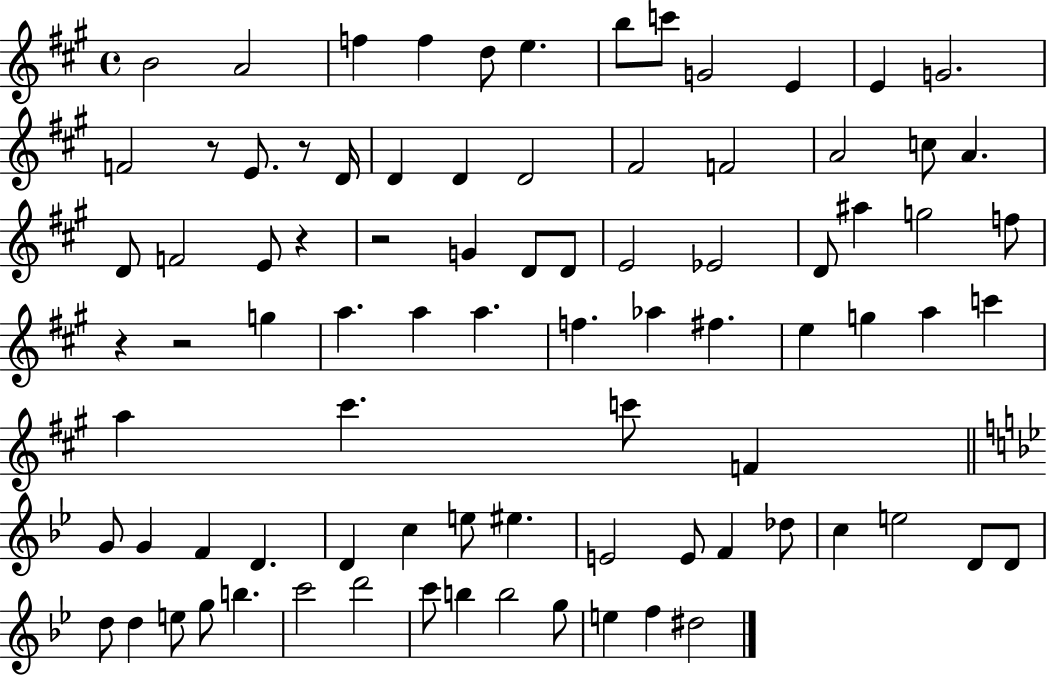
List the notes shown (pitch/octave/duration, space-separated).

B4/h A4/h F5/q F5/q D5/e E5/q. B5/e C6/e G4/h E4/q E4/q G4/h. F4/h R/e E4/e. R/e D4/s D4/q D4/q D4/h F#4/h F4/h A4/h C5/e A4/q. D4/e F4/h E4/e R/q R/h G4/q D4/e D4/e E4/h Eb4/h D4/e A#5/q G5/h F5/e R/q R/h G5/q A5/q. A5/q A5/q. F5/q. Ab5/q F#5/q. E5/q G5/q A5/q C6/q A5/q C#6/q. C6/e F4/q G4/e G4/q F4/q D4/q. D4/q C5/q E5/e E#5/q. E4/h E4/e F4/q Db5/e C5/q E5/h D4/e D4/e D5/e D5/q E5/e G5/e B5/q. C6/h D6/h C6/e B5/q B5/h G5/e E5/q F5/q D#5/h